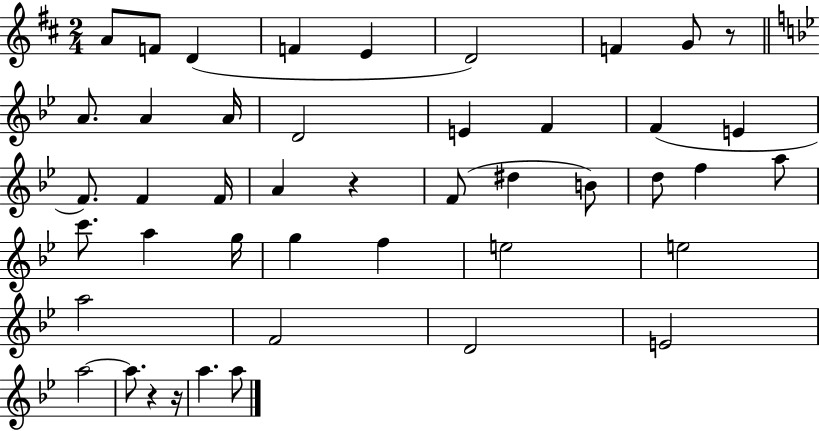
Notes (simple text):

A4/e F4/e D4/q F4/q E4/q D4/h F4/q G4/e R/e A4/e. A4/q A4/s D4/h E4/q F4/q F4/q E4/q F4/e. F4/q F4/s A4/q R/q F4/e D#5/q B4/e D5/e F5/q A5/e C6/e. A5/q G5/s G5/q F5/q E5/h E5/h A5/h F4/h D4/h E4/h A5/h A5/e. R/q R/s A5/q. A5/e